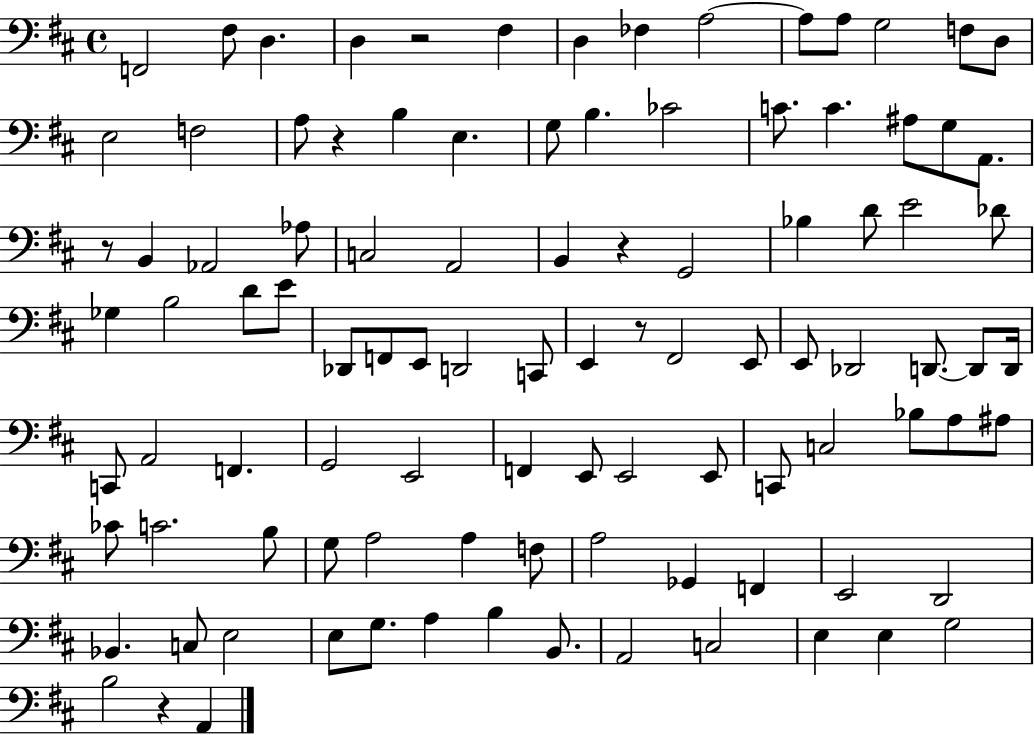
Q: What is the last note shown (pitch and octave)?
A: A2